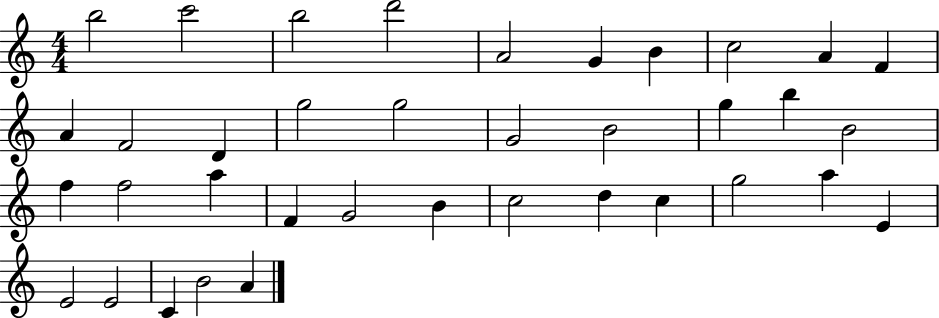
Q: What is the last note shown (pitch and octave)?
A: A4